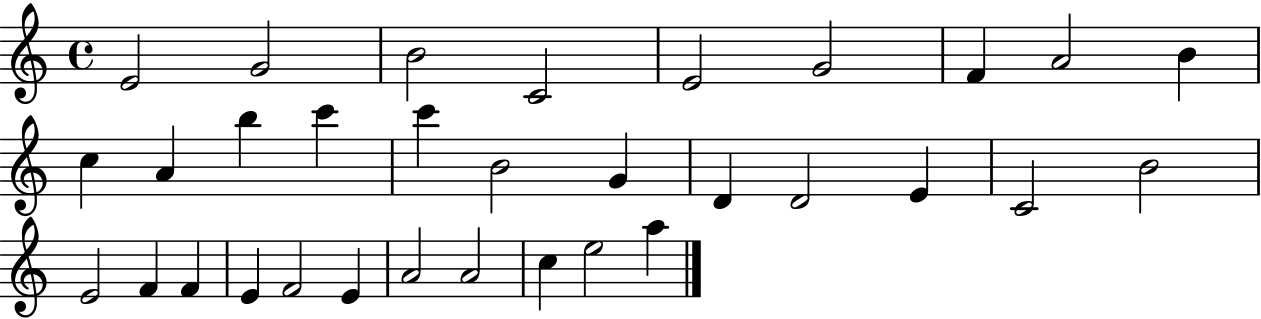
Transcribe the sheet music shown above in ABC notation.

X:1
T:
M:C
L:1/8
K:C
E4 G4 | B4 C4 | E4 G4 | F2 A4 B2 |
c2 A2 b2 c'2 | c'2 B4 G2 | D2 D4 E2 | C4 B4 |
E4 F2 F2 | E2 F4 E2 | A4 A4 | c2 e4 a2 |]